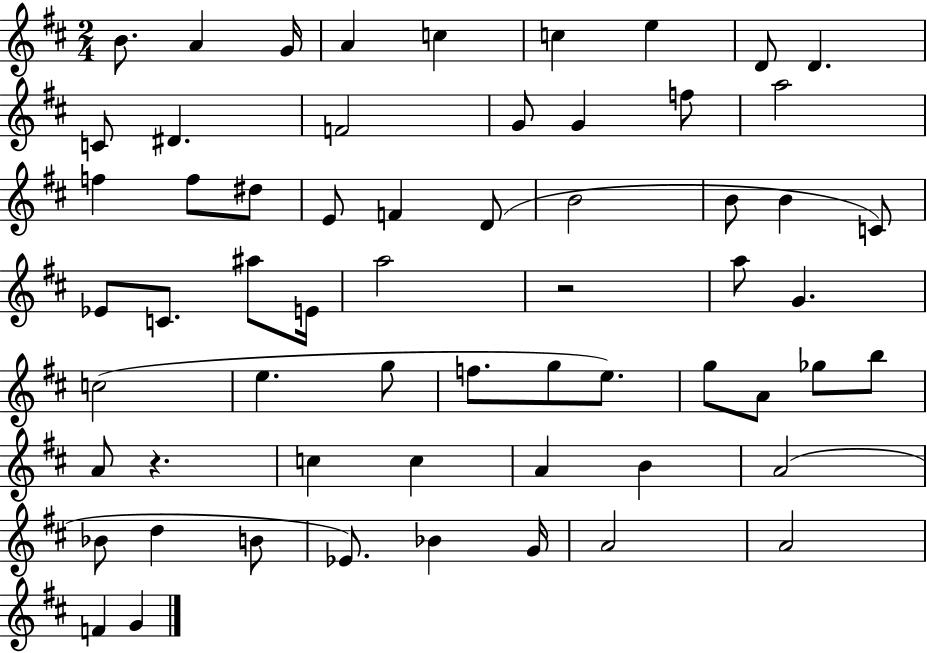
{
  \clef treble
  \numericTimeSignature
  \time 2/4
  \key d \major
  b'8. a'4 g'16 | a'4 c''4 | c''4 e''4 | d'8 d'4. | \break c'8 dis'4. | f'2 | g'8 g'4 f''8 | a''2 | \break f''4 f''8 dis''8 | e'8 f'4 d'8( | b'2 | b'8 b'4 c'8) | \break ees'8 c'8. ais''8 e'16 | a''2 | r2 | a''8 g'4. | \break c''2( | e''4. g''8 | f''8. g''8 e''8.) | g''8 a'8 ges''8 b''8 | \break a'8 r4. | c''4 c''4 | a'4 b'4 | a'2( | \break bes'8 d''4 b'8 | ees'8.) bes'4 g'16 | a'2 | a'2 | \break f'4 g'4 | \bar "|."
}